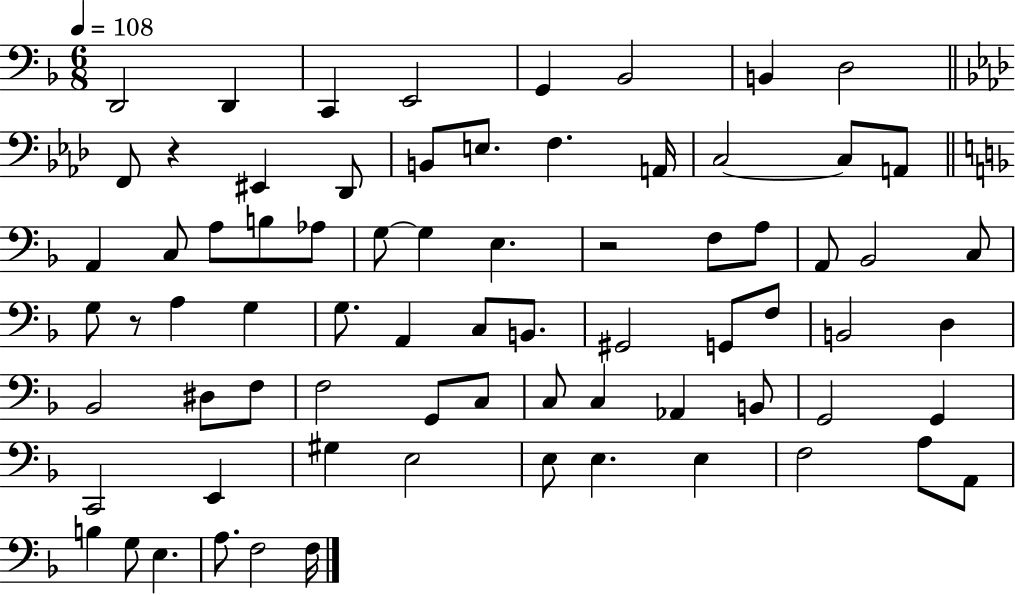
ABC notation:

X:1
T:
M:6/8
L:1/8
Q:1/4=108
K:F clef=bass
D,,4 D,,2 | C,,2 E,,4 | G,,2 B,,4 | =B,,2 D,4 ||
K:Ab clef=bass
F,, z2 ^E,,2 D,, | =B,, =E,3/2 F,3 =A,,/2 | C,4- C, =A,, ||
K:F clef=bass
A,,2 C, A, =B, _A, | G,- G,2 E,3 | z4 F, A, | A,, B,,4 C, |
G, z A,2 G,2 | G,3/2 A,,2 C, =B,,3/2 | ^G,,4 =G,, F, | =B,,4 D,2 |
B,,4 ^D, F, | F,4 G,, C, | C, C,2 _A,,2 =B,, | G,,4 G,,2 |
C,,4 E,,2 | ^G,2 E,4 | E, E,3 E,2 | F,4 A, A,, |
=B,2 G, E,3 | A,3/2 F,4 F,/2 |]